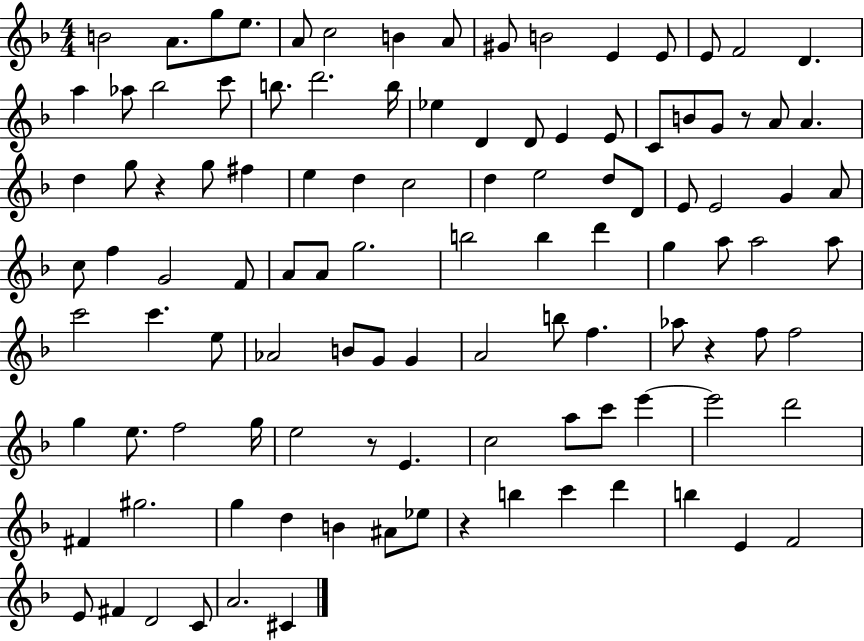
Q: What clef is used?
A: treble